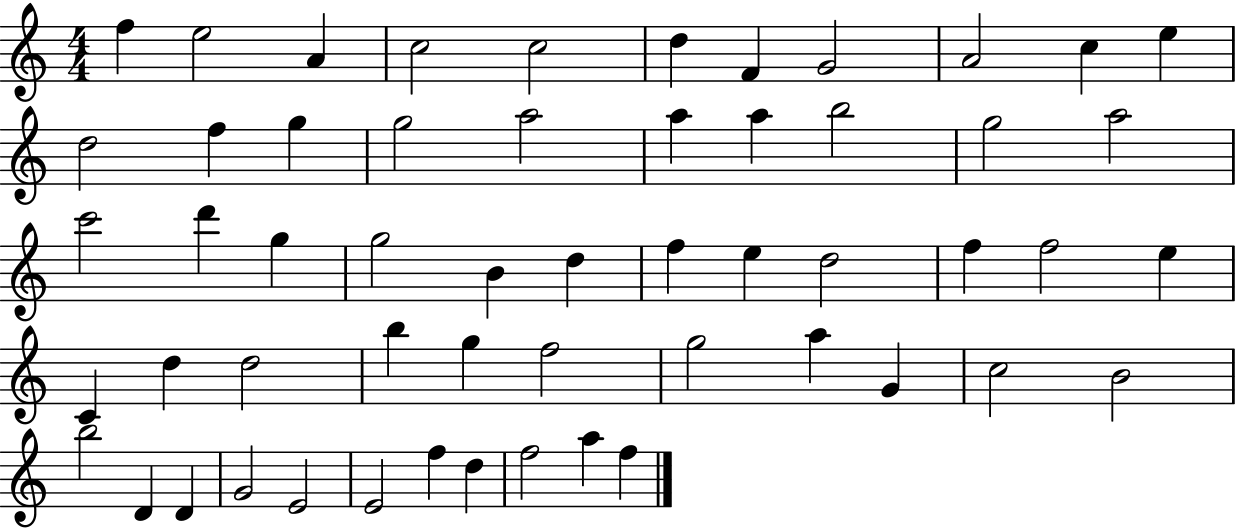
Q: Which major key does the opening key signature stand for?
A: C major